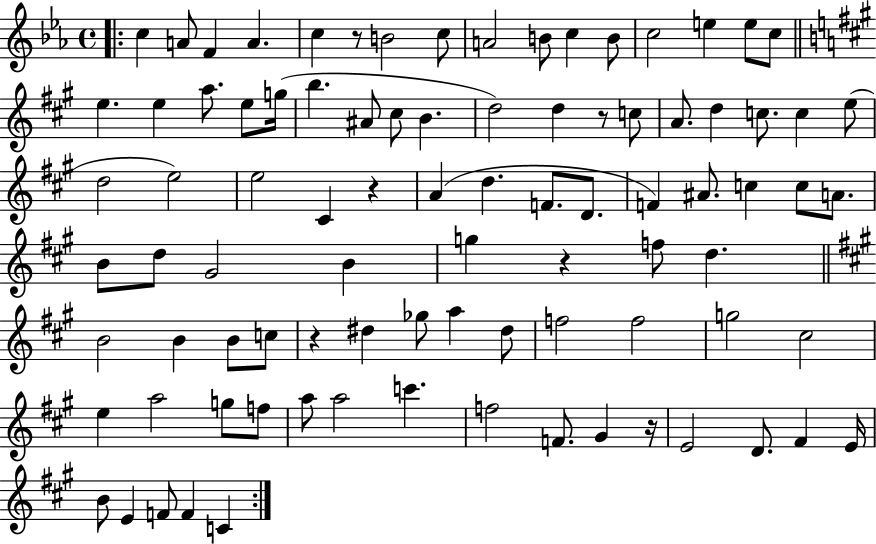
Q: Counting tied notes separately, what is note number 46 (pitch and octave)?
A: B4